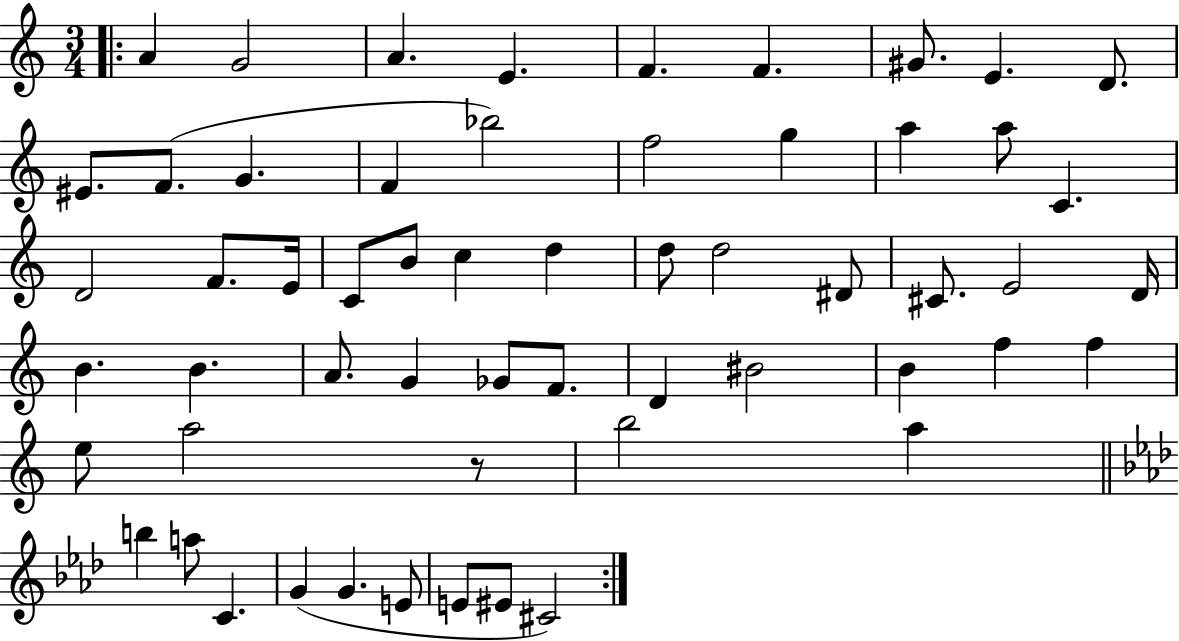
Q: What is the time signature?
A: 3/4